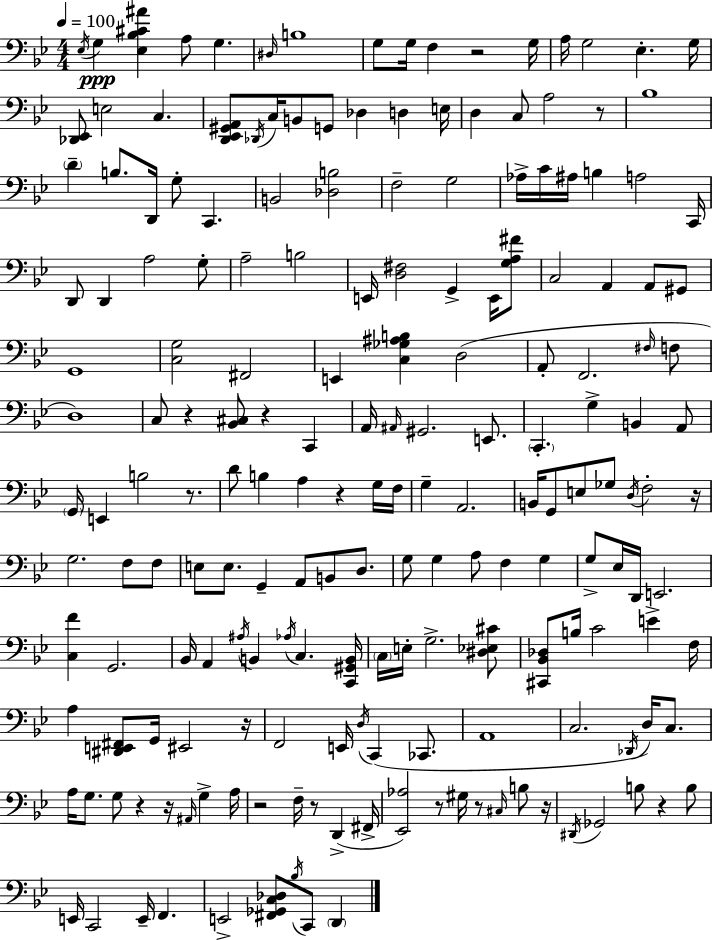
X:1
T:
M:4/4
L:1/8
Q:1/4=100
K:Gm clef=bass
{/E,/2} !ppp!G,2 [E,B,^C^A]2 =A, G,3 | {^D,/2} =B,8 | G, G,/2 F,2 z4 G,/2 | A,/2 G,4 .E,3 G,/2 |
[_D,,E,,] =E,4 C,3 | [D,,E,,^G,,A,,] {/_D,,/2} C,/2 =B,, =G,, _D,2 =D,2 =E,/2 | D,2 C, A,4 z | B,8 |
!tenuto!D2 =B,3/2 D,,/2 .G, C,,3 | =B,,4 [_D,=B,]4 | !tenuto!F,4 G,4 | !accent!_A,/2 C/2 ^A,/2 =B,2 =A,4 C,,/2 |
D,, D,,2 A,4 .G, | !tenuto!A,4 =B,4 | =E,,/2 [D,^F,]4 !accent!G,,2 =E,,/2 [G,A,^F] | C,4 A,,2 A,, ^G,, |
G,,8 | [C,G,]4 ^F,,4 | =E,,2 [C,_G,^A,=B,]2 (D,4 | .A,, F,,6 {^F,/2} =F, |
D,8) | C, z2 [B,,^C,] z2 =C,,2 | A,,/2 {^A,,/2} ^G,,6 =E,,3/2 | .C,,3 !accent!G,2 =B,,2 A,, |
G,,/2 =E,,2 =B,4 z3/2 | D =B,2 A,2 z2 G,/2 F,/2 | !tenuto!G,2 A,,6 | =B,,/2 G,, =E, _G, {/D,/2} .F,4 z/2 |
G,6 F, F, | =E, =E,3/2 !tenuto!G,,2 A,, =B,, D,3/2 | G, G,2 A, F,2 G,2 | !accent!G, E,/2 D,,/2 =E,,6 |
[C,F]2 G,,6 | B,,/2 A,,2 {/^A,/2} =B,,2 {/_A,/2} C,3 [C,,^G,,=B,,]/2 | C,/2 .=E,/2 !accent!G,6 [^D,_E,^C] | [^C,,B,,_D,] =B,/2 =C4 !accent!=E2 F,/2 |
A,2 [^D,,=E,,^F,,] G,,/2 ^E,,4 z/2 | F,,4 =E,,/2 {/D,/2} (C,,2 _C,,3/2 | A,,8 | C,6 {/_D,,/2} =D,/2) C,3/2 |
A,/2 G,3/2 G, z2 z/2 {^A,,/2} !accent!G,2 =A,/2 | z4 !tenuto!F,/2 z (!accent!D,,2 !accent!^F,,/2 | [E,,_A,]4) z ^G,/2 z {^C,/2} =B, z/2 | {/^D,,/2} _G,,4 =B, z2 =B, |
=E,,/2 C,,4 !tenuto!=E,,/2 F,,3 | !accent!=E,,4 [^F,,_G,,C,_D,] {/B,/2} C,, =D,,2 |]